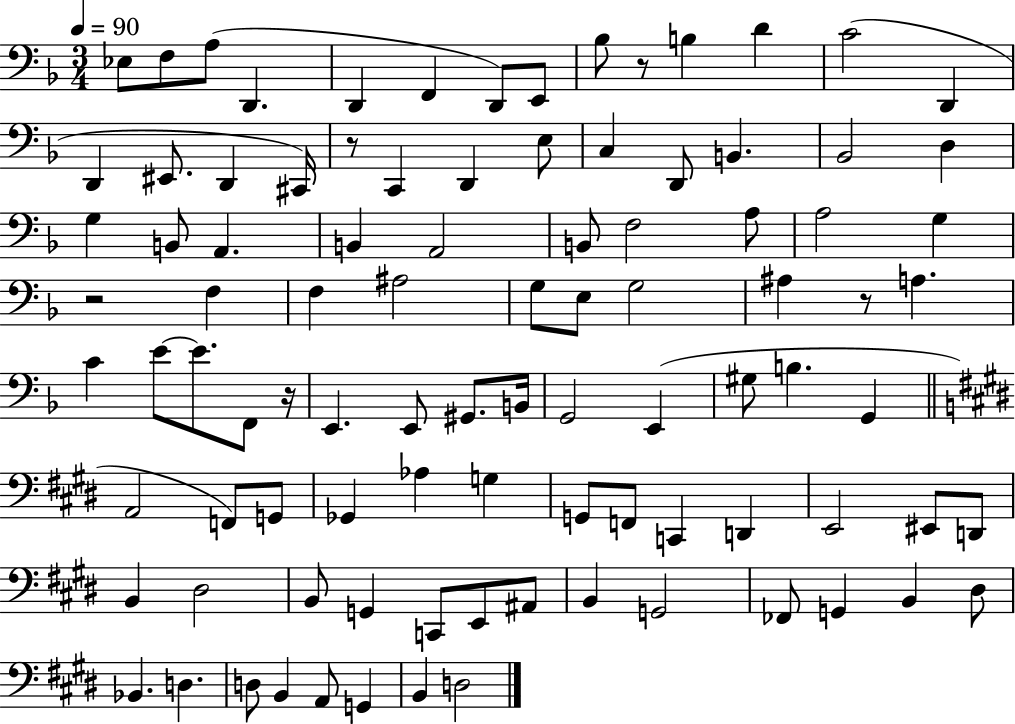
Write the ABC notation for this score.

X:1
T:
M:3/4
L:1/8
Q:1/4=90
K:F clef=bass
_E, F, (A, D,,3 | D,,2 F,,2 D,,) E,, | B, z =B,2 D2 | (C4 D,,2 |
D,,2 ^E,,3/2 D,,2 ^C,,/2) | z C,,2 D,,2 E, | C,2 D,, =B,,3 | B,,4 D,2 |
G,2 =B,, A,,3 | =B,,2 A,,4 | =B,, F,4 A, | A,4 G,2 |
z4 F,2 | F,2 ^A,4 | G, E, G,4 | ^A,2 z =A,3 |
C2 E- E3/2 F,, z/2 | E,,3 E,, ^G,,3/2 =B,,/2 | G,,4 (E,,2 | ^G, =B,3 =G,,2 ||
K:E clef=bass
A,,4 =F,,) =G,, | _G,,2 _A,2 =G,2 | =G,, =F,, =C,,2 =D,,2 | E,,4 ^E,, =D,, |
B,,2 D,4 | B,, =G,,2 =C,, E,, ^A,, | B,,2 =G,,4 | _F,, =G,,2 B,,2 D, |
_B,,3 =D,3 | =D, B,,2 A,, =G,,2 | B,,2 =D,4 |]